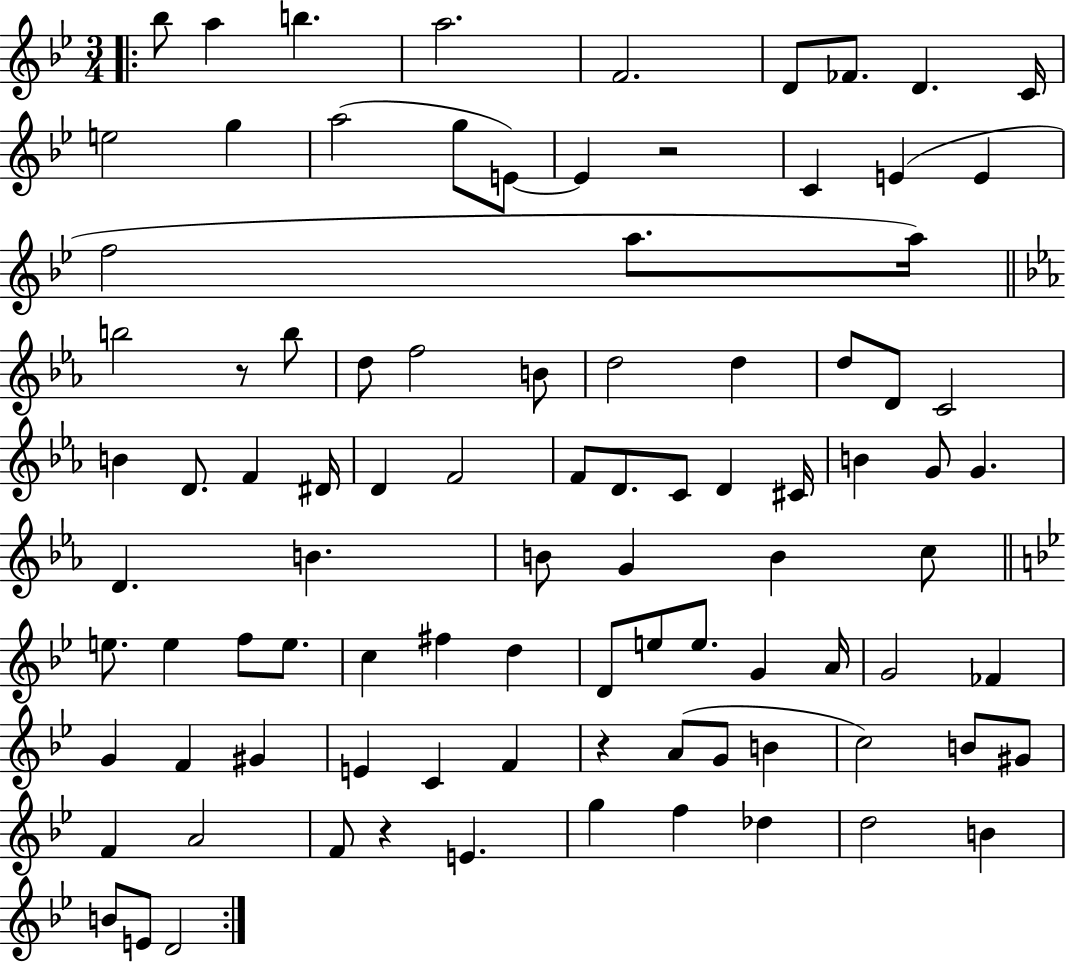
X:1
T:
M:3/4
L:1/8
K:Bb
|: b a2 =b3 | a6 | F6 | D _F3/2 D3 C/2 |
=e4 g2 | (a4 g =E-) | =E2 z4 | C2 (=E2 =E2 |
f4 a3/2 a/2) ||
K:Eb
=b4 z =b | d f4 =B | d4 d2 | d D C4 |
=B2 D3/2 F2 ^D/2 | D2 F4 | F D3/2 C D2 ^C/2 | =B2 G G3 |
D3 =B3 | =B G2 =B2 c ||
K:Bb
=e3/2 =e2 f =e3/2 | c2 ^f2 d2 | D =e =e3/2 G2 A/2 | G4 _F2 |
G2 F2 ^G2 | =E2 C2 F2 | z2 (A G =B2 | c4) =B ^G |
F2 A4 | F z2 =E3 | g2 f2 _d2 | d4 =B2 |
=B =E D4 :|